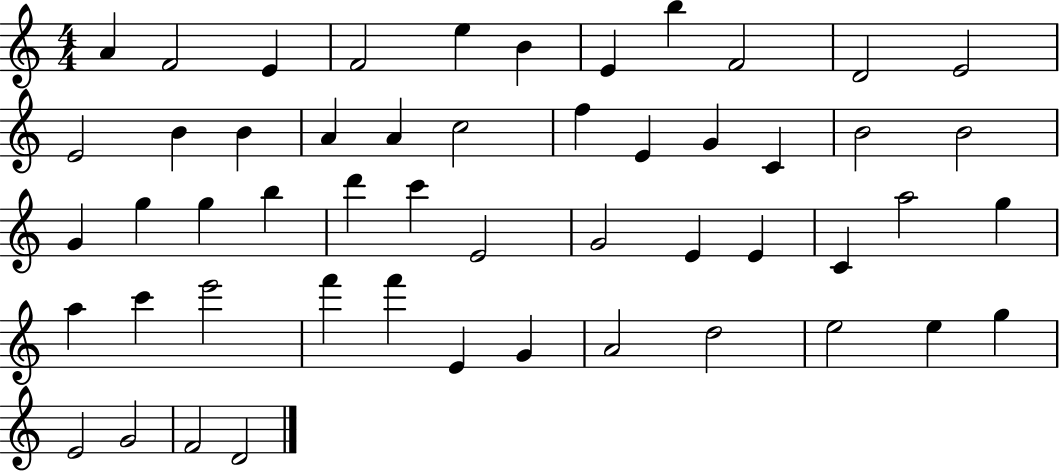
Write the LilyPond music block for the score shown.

{
  \clef treble
  \numericTimeSignature
  \time 4/4
  \key c \major
  a'4 f'2 e'4 | f'2 e''4 b'4 | e'4 b''4 f'2 | d'2 e'2 | \break e'2 b'4 b'4 | a'4 a'4 c''2 | f''4 e'4 g'4 c'4 | b'2 b'2 | \break g'4 g''4 g''4 b''4 | d'''4 c'''4 e'2 | g'2 e'4 e'4 | c'4 a''2 g''4 | \break a''4 c'''4 e'''2 | f'''4 f'''4 e'4 g'4 | a'2 d''2 | e''2 e''4 g''4 | \break e'2 g'2 | f'2 d'2 | \bar "|."
}